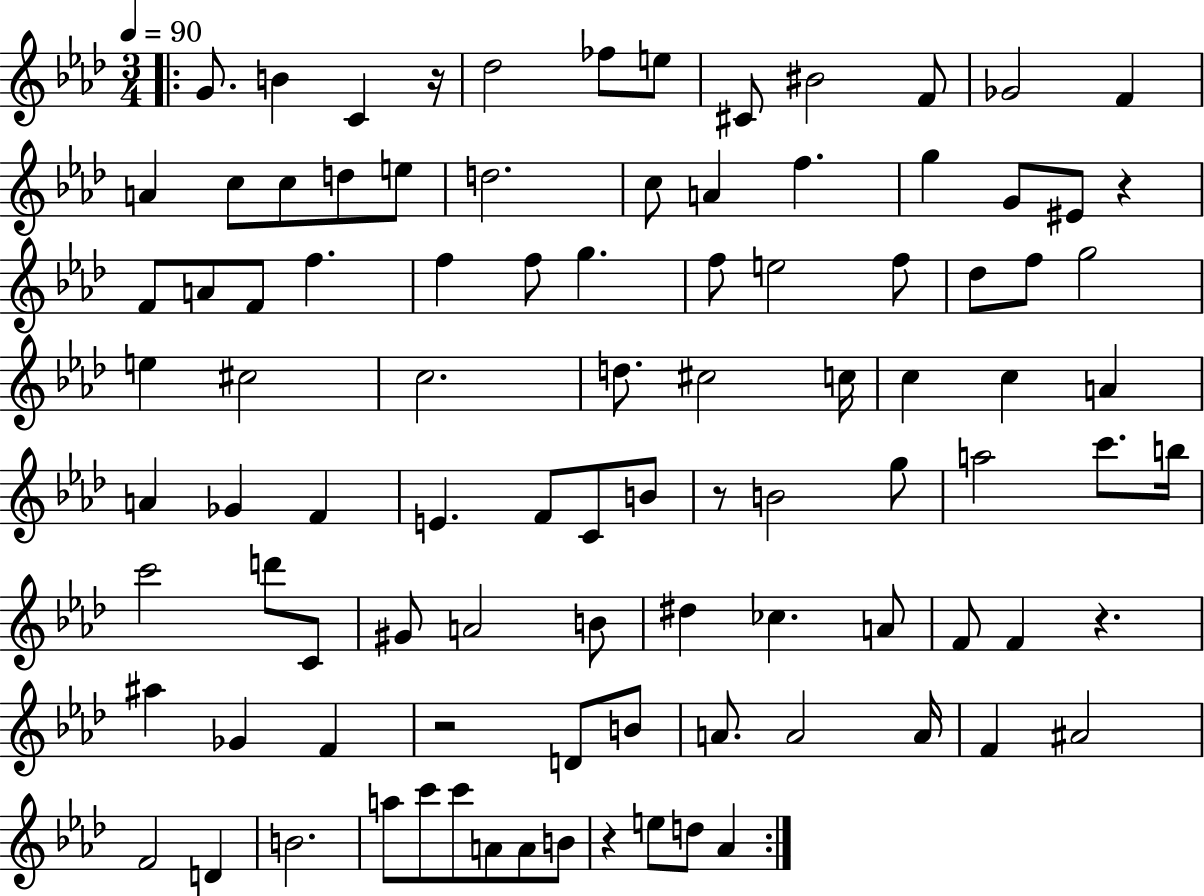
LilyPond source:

{
  \clef treble
  \numericTimeSignature
  \time 3/4
  \key aes \major
  \tempo 4 = 90
  \repeat volta 2 { \bar ".|:" g'8. b'4 c'4 r16 | des''2 fes''8 e''8 | cis'8 bis'2 f'8 | ges'2 f'4 | \break a'4 c''8 c''8 d''8 e''8 | d''2. | c''8 a'4 f''4. | g''4 g'8 eis'8 r4 | \break f'8 a'8 f'8 f''4. | f''4 f''8 g''4. | f''8 e''2 f''8 | des''8 f''8 g''2 | \break e''4 cis''2 | c''2. | d''8. cis''2 c''16 | c''4 c''4 a'4 | \break a'4 ges'4 f'4 | e'4. f'8 c'8 b'8 | r8 b'2 g''8 | a''2 c'''8. b''16 | \break c'''2 d'''8 c'8 | gis'8 a'2 b'8 | dis''4 ces''4. a'8 | f'8 f'4 r4. | \break ais''4 ges'4 f'4 | r2 d'8 b'8 | a'8. a'2 a'16 | f'4 ais'2 | \break f'2 d'4 | b'2. | a''8 c'''8 c'''8 a'8 a'8 b'8 | r4 e''8 d''8 aes'4 | \break }
}